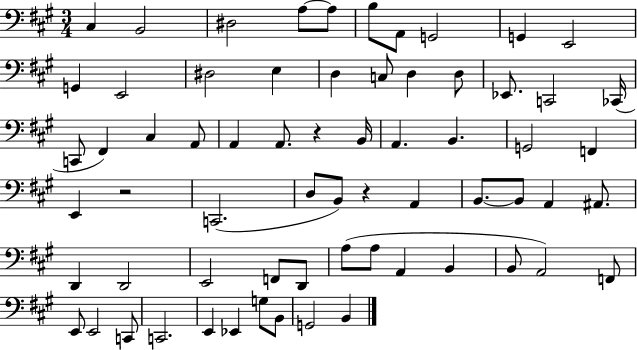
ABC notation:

X:1
T:
M:3/4
L:1/8
K:A clef=bass
C,2 B,,4 | ^D,4 A,- A, | B, A,, =G,,4 | =G,,2 E,,4 |
=G,,2 E,,4 | ^D,4 E,2 | D,2 =C, D,2 D, | _E,,3/2 =C,,4 (_C,,/2 |
=C,, F,,2) ^C,2 A,, | A,,2 A,,3/2 z2 B,,/2 | A,,3 B,,3 | =G,,4 =F,,2 |
E,,2 z4 | (=C,,6 | D, B,,) z2 A,,2 | B,,3/2- B,, A,,2 ^A,,3/2 |
D,,2 D,,4 | E,,4 =F,, D,, | (A, A, A,,2 B,,2 | B,, A,,4) =F,, |
E,, E,,4 =C,, | =C,,6 | E,,2 _E,,2 =G, B,, | =G,,4 B,,2 |]